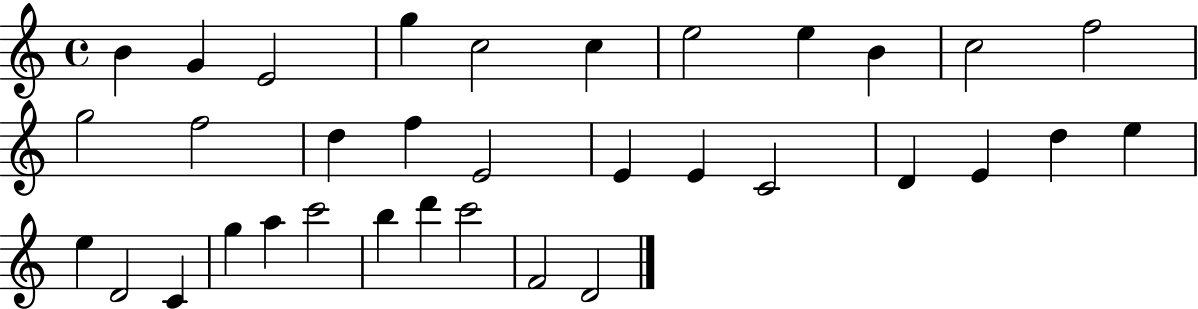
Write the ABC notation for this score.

X:1
T:
M:C
L:1/8
K:C
B2 G2 E4 | g2 c4 c2 | e4 e2 B2 | c4 f4 |
g4 f4 | d2 f2 E4 | E2 E2 C4 | D2 E2 d2 e2 |
e2 D4 C2 | g2 a2 c'4 | b2 d'2 c'4 | F4 D4 |]